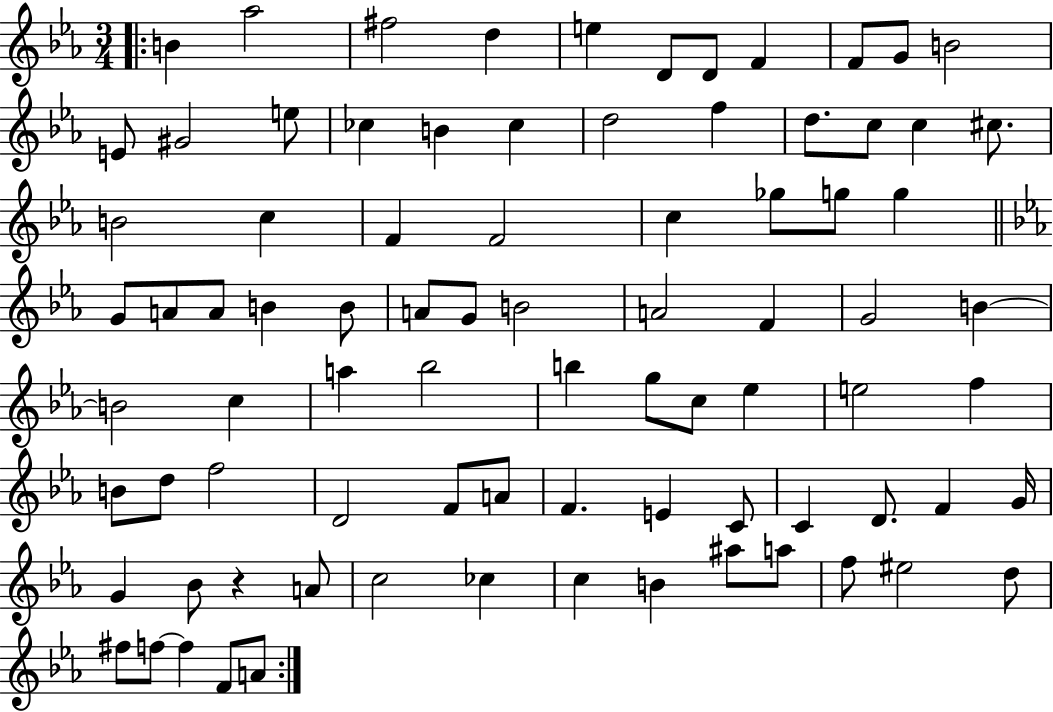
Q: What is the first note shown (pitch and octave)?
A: B4